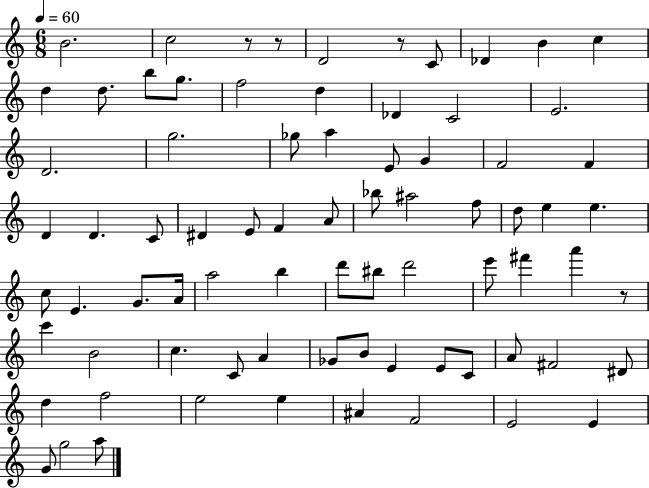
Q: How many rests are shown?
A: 4